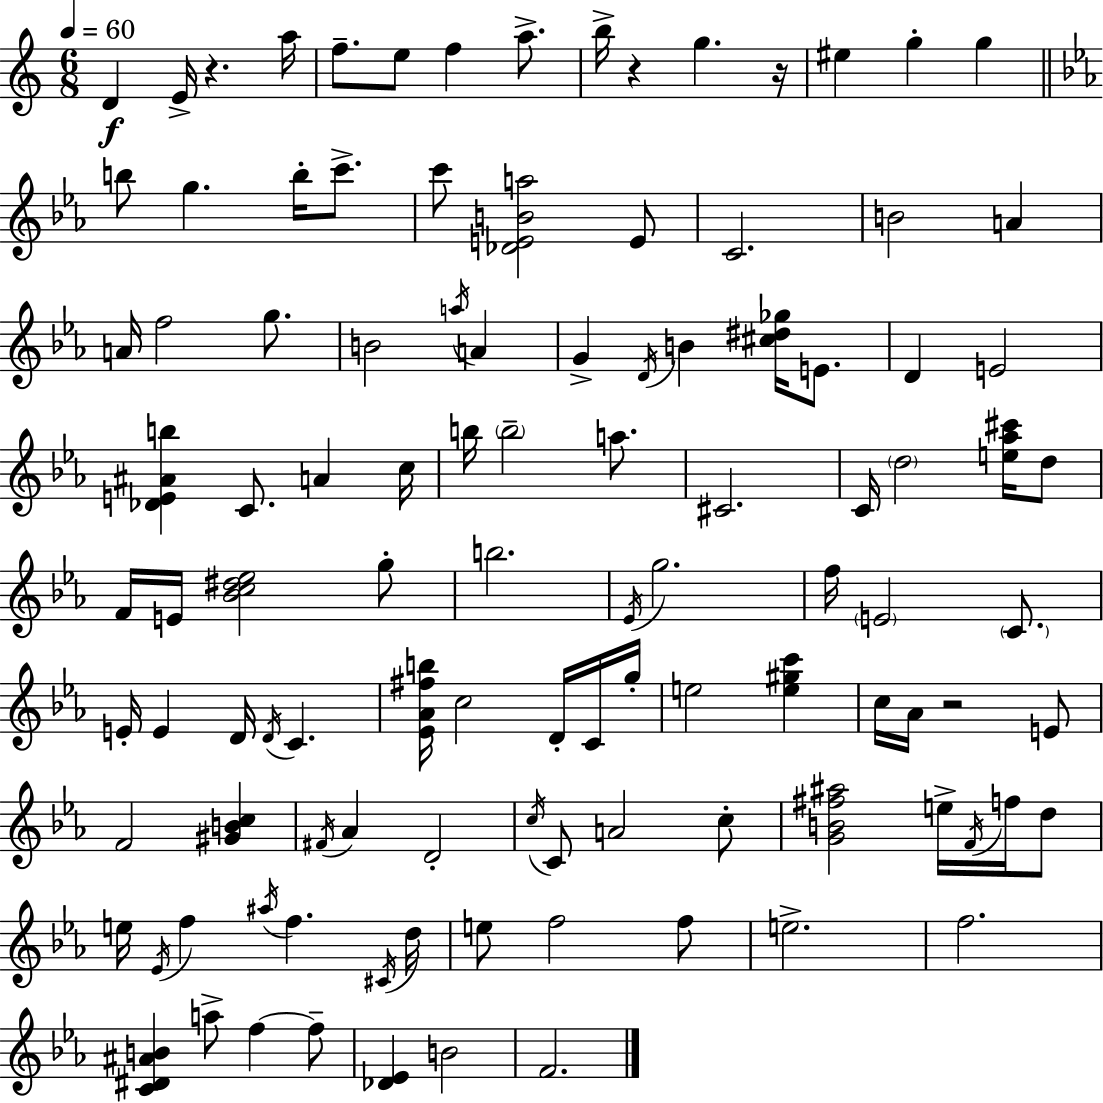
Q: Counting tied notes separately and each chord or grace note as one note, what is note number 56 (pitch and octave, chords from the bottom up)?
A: E4